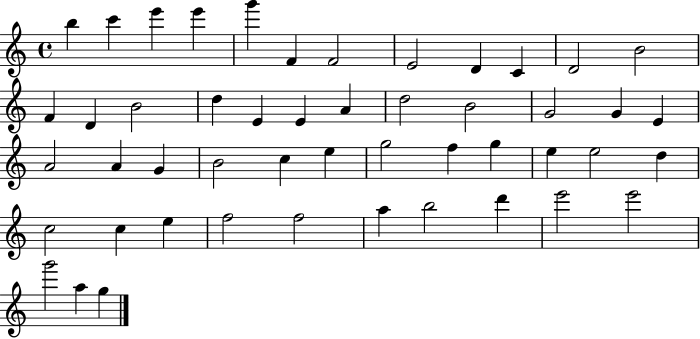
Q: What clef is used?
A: treble